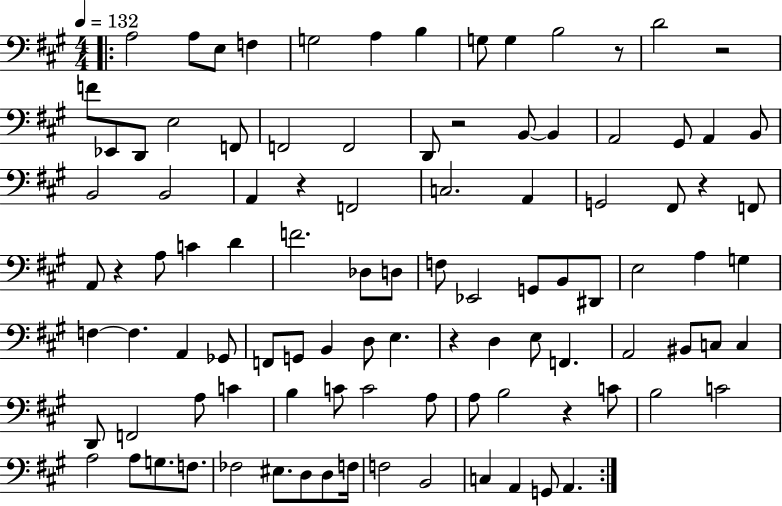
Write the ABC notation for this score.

X:1
T:
M:4/4
L:1/8
Q:1/4=132
K:A clef=bass
|: A,4 A, E, =F,2 | =G,4 A,2 B,2 | =G, =G,2 B,4 z | D4 z4 |
=F _E,, D,, =E,4 =F,, | =F,,4 =F,,4 | D,, z4 B,,- B,,2 | A,,4 G,, A,,2 B,, |
B,,4 B,,4 | A,,2 z2 =F,,4 | =C,6 A,,2 | =G,,4 F,, z2 =F,, |
A,, z2 A, =C2 D2 | =F6 _D, =D, | =F, _E,,4 =G,, B,, ^D,, | E,4 A,2 =G,2 |
=F,2- =F,3 A,,2 _G,, | =F,, =G,, B,,2 D, E,3 | z2 D,2 E, =F,,3 | A,,4 ^B,, =C, =C,2 |
D,, =F,,4 A, =C2 | B,2 =C =C4 A, | A, B,4 z2 =C | B,4 =C4 |
A,4 A, =G,3/2 =F,3/2 | _F,4 ^E,3/2 D, D, =F,/2 | =F,4 B,,4 | =C,2 A,,2 =G,, A,,3 :|